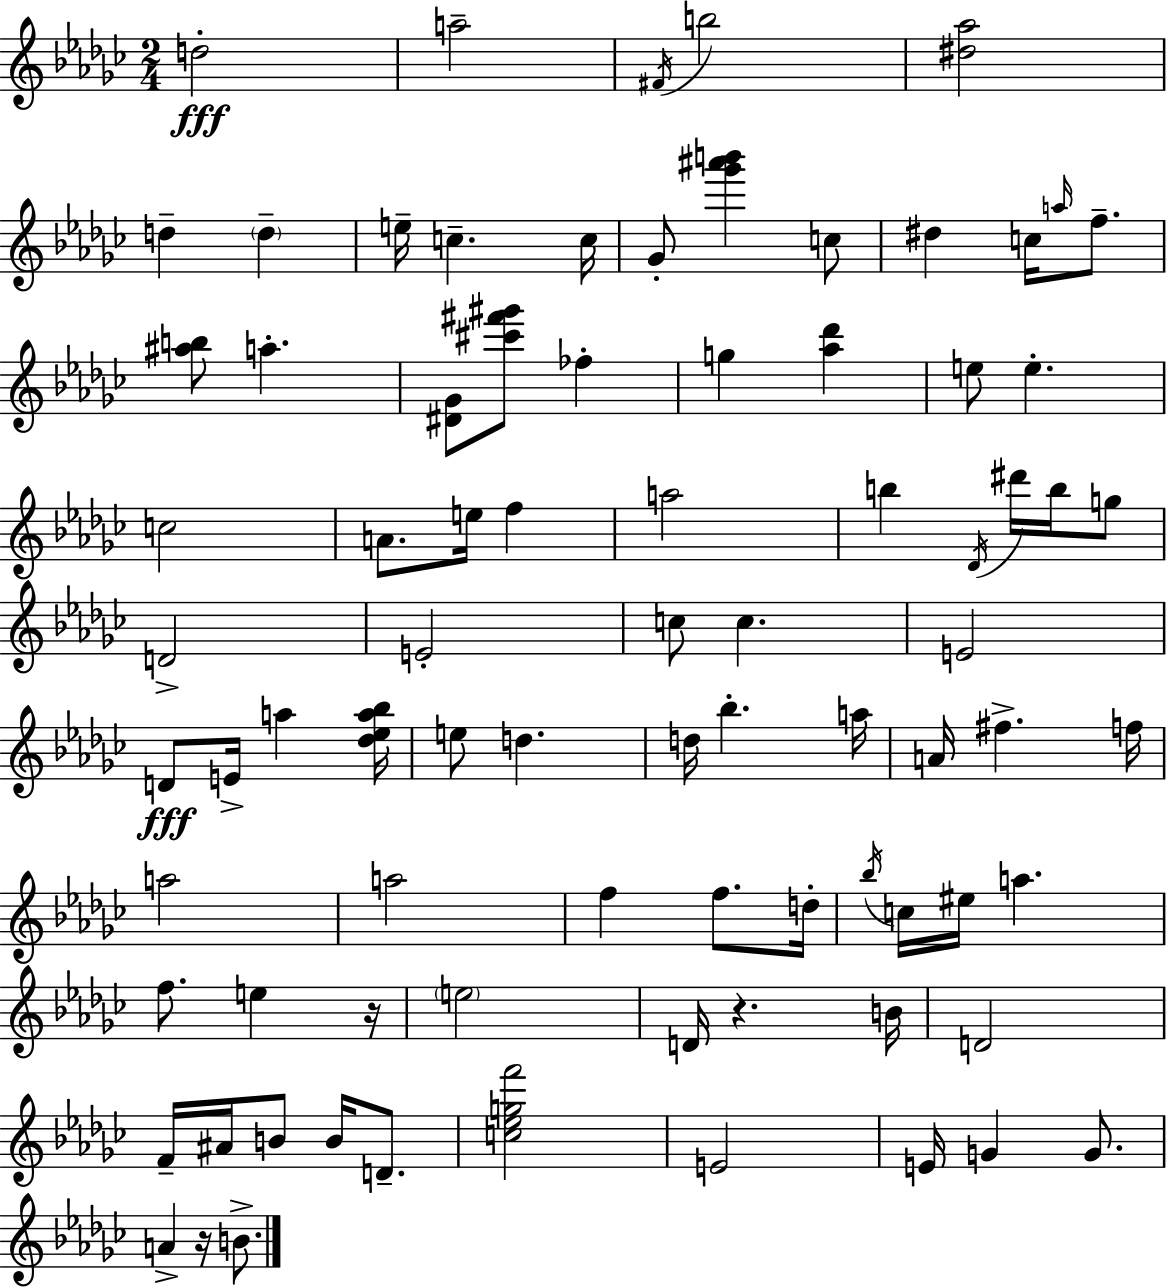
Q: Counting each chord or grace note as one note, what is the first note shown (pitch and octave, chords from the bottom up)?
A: D5